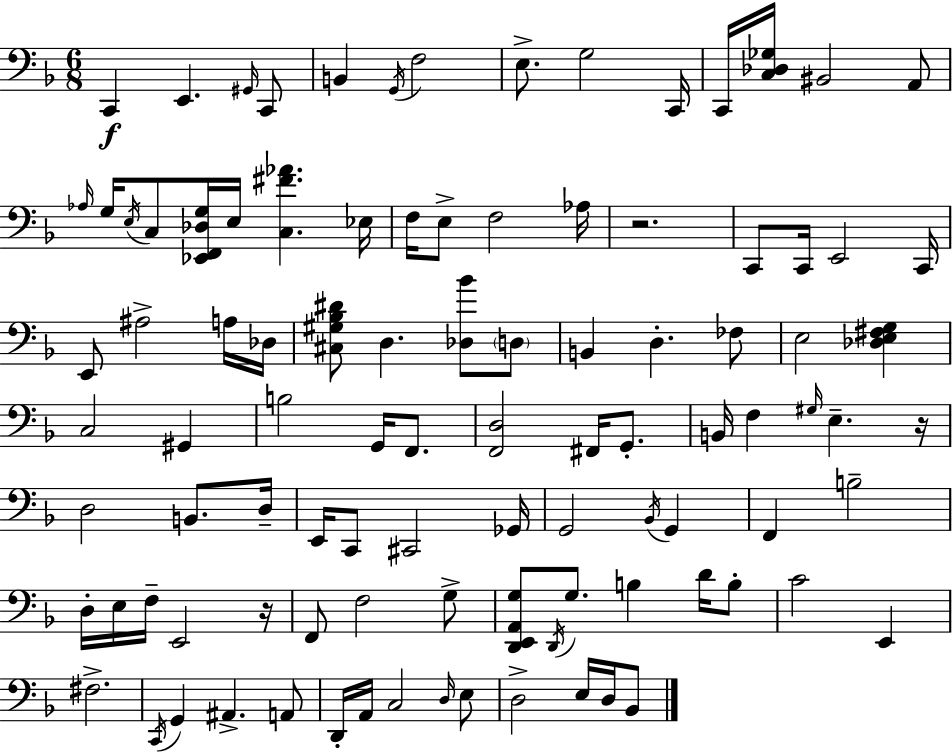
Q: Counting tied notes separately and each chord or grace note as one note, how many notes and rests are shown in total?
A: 99